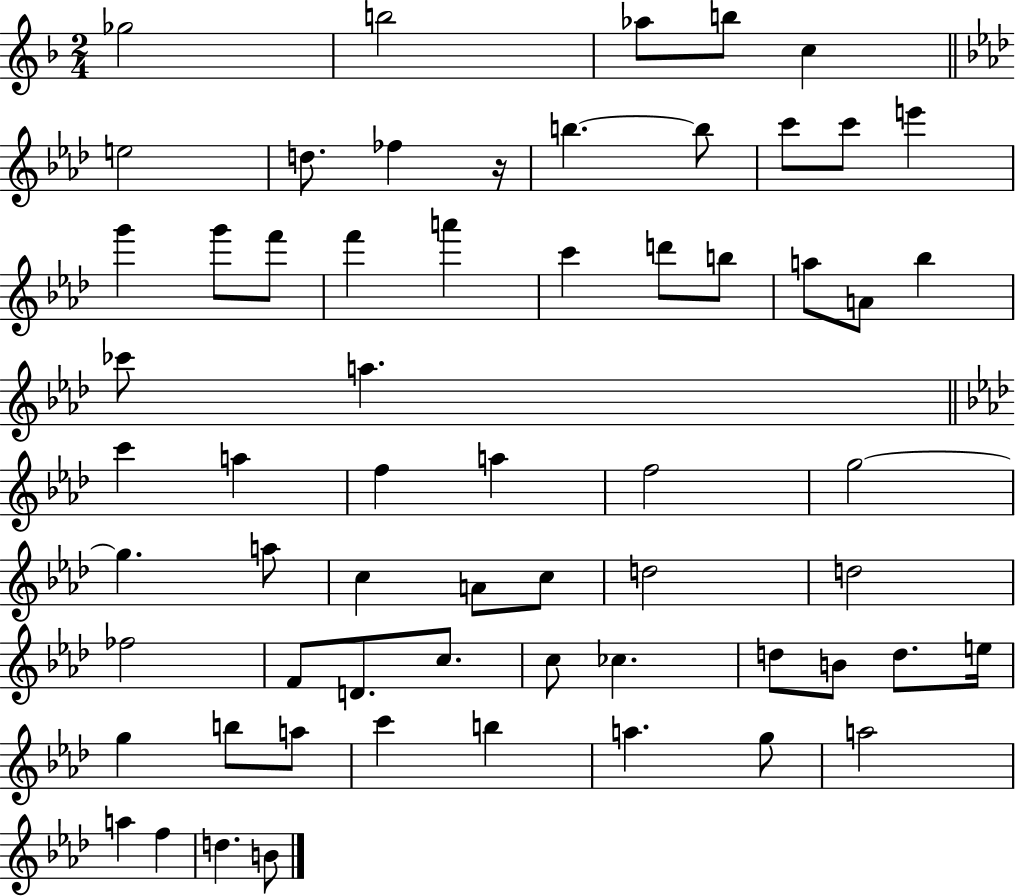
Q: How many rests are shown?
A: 1